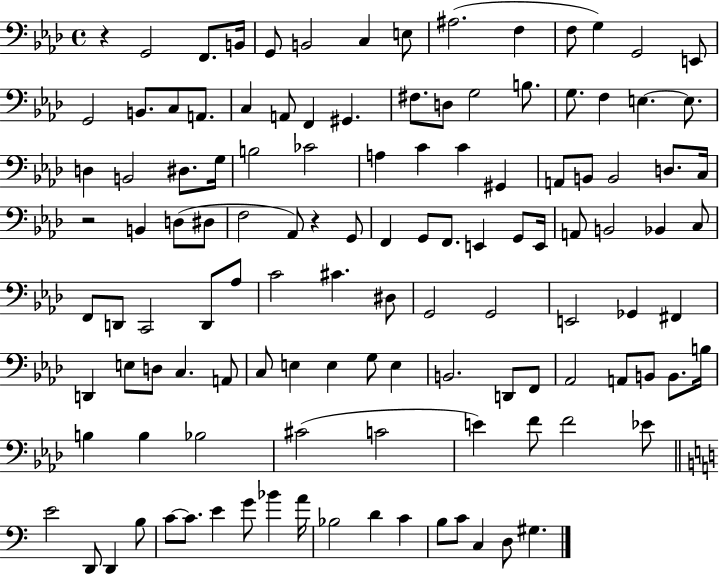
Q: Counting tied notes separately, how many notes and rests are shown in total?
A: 121